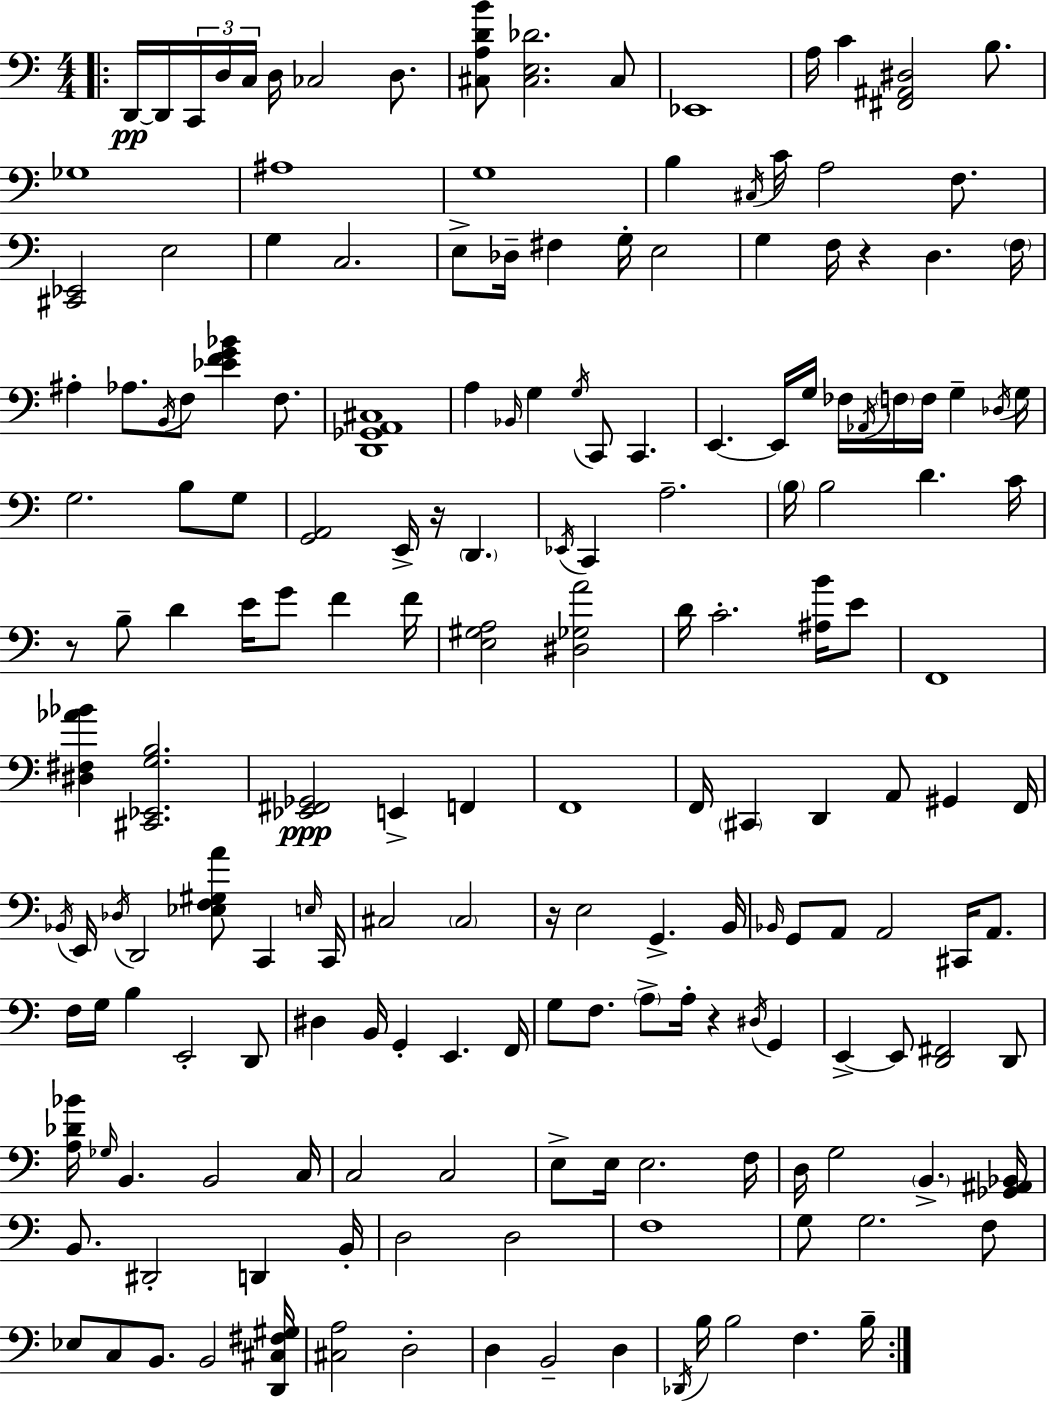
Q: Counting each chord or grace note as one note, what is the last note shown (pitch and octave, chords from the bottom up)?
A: B3